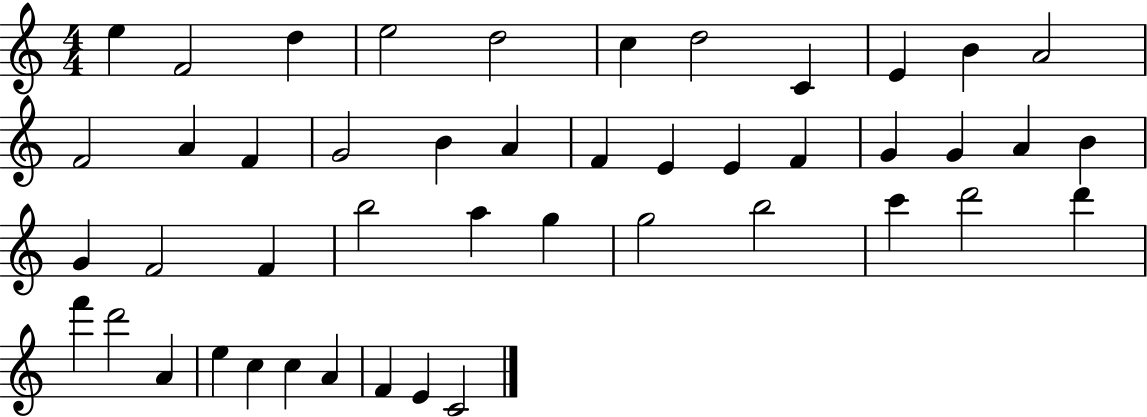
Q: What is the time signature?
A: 4/4